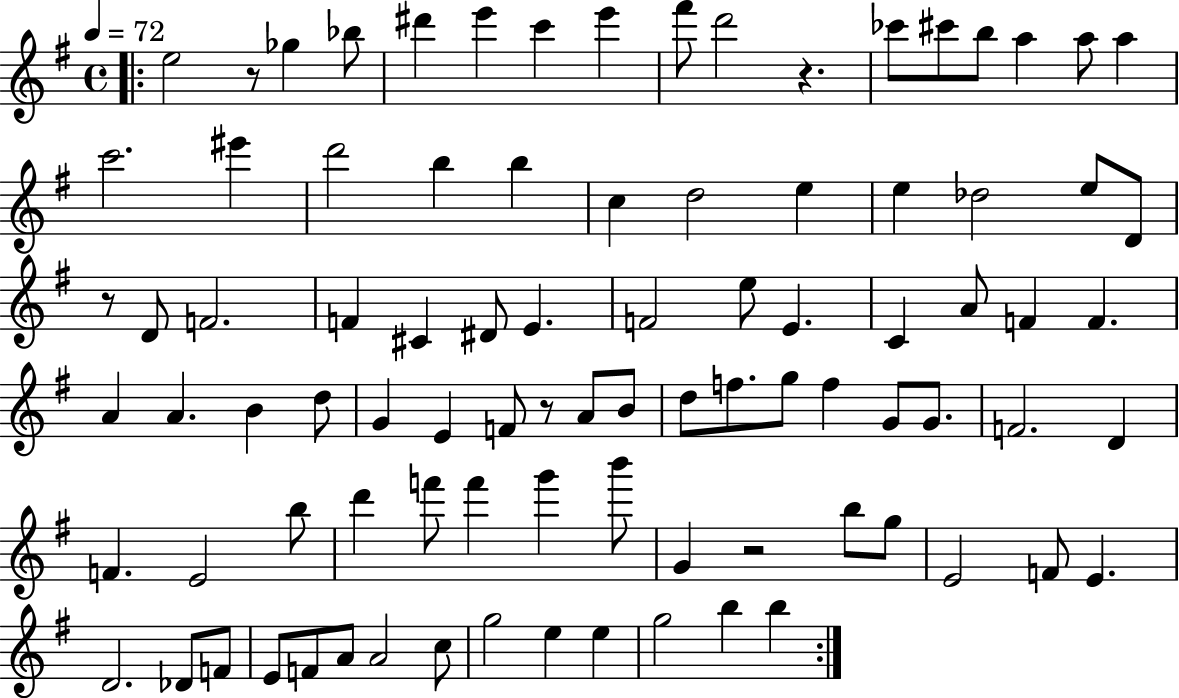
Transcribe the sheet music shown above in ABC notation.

X:1
T:
M:C
L:1/8
Q:1/4=72
K:G
|: e4 z _g2 _b | ^d'2 e'2 c'2 e'2 | f' d'4 z3 | _c' ^c' b a2 a a2 |
c'6 ^e'2 | d'4 b2 b2 | c2 d4 e2 | e2 _d4 e =D |
z D =F6 | =F2 ^C2 ^D E3 | =F4 e E3 | C2 A =F2 =F3 |
A2 A3 B2 d | G2 E2 =F z A B | d =f3/2 g =f2 G G3/2 | =F6 D2 |
=F3 E4 b | d'2 =f' =f'2 g'2 b' | G2 z4 b g | E4 =F E3 |
D6 _D =F | E =F A A4 c | g4 e2 e2 | g4 b2 b2 :|